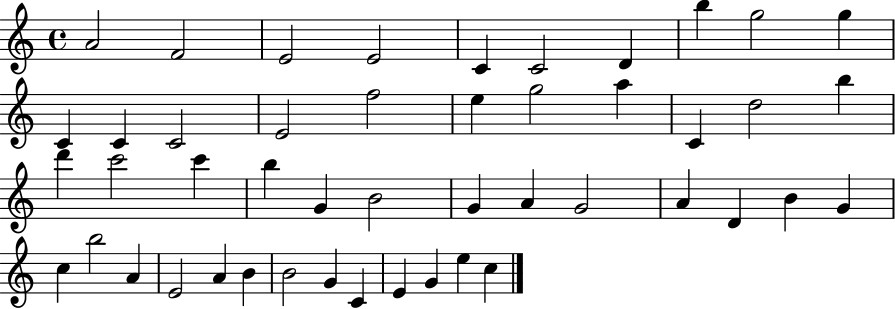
X:1
T:
M:C
L:1/8
K:C
A4 F4 | E4 E4 | C2 C4 D2 | b2 g4 g2 |
C2 C2 C4 | E4 f4 | e2 g4 a2 | C2 d4 b2 |
d'2 c'4 c'2 | b2 G2 B4 | G2 A2 G4 | A2 D2 B2 G2 |
c2 b4 A2 | E4 A2 B2 | B4 G2 C2 | E2 G2 e2 c2 |]